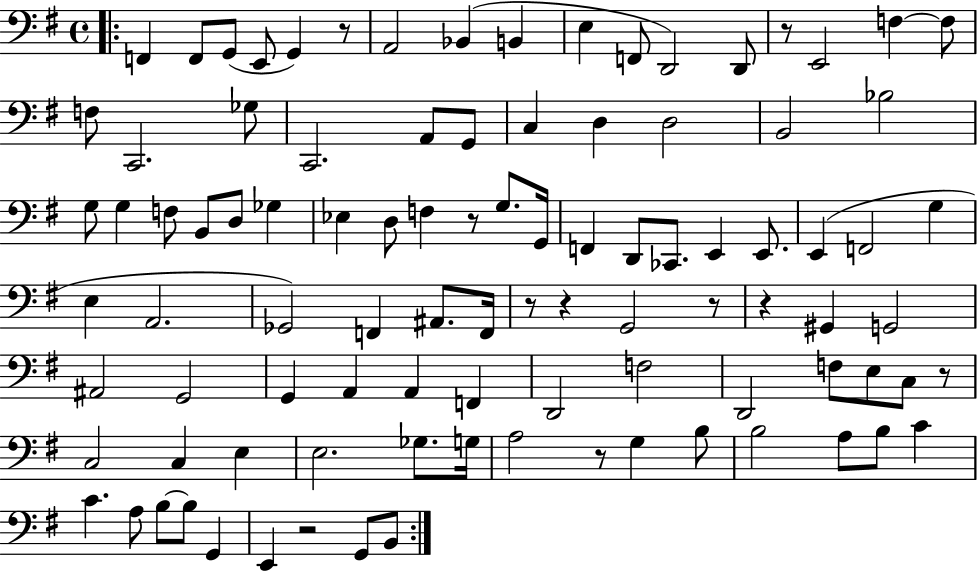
X:1
T:
M:C
L:1/8
K:G clef=bass
|: =F,,2 =F,, (G,, E,, G,,2) z | A,,4 (_B,,2 =B,,2 | E,2 =F,, D,,4) D,, | z E,,4 =F,2- =F, |
=F, C,,6 _G, | C,,6 A,, G,, | C,2 D,2 D,4 | B,,4 _B,4 |
G, G,2 =F, B,, D, _G,2 | _E,2 D, =F,2 z G,3/2 G,,/2 | =F,,2 D,, _C,,3/2 E,,2 E,,3/2 | (E,,2 =F,,4 G,2 |
E,2 A,,6 | _G,,4) =F,,2 ^A,,3/2 =F,,/2 | z z2 G,,4 z | z2 ^G,,2 =G,,4 |
^A,,4 G,,4 | G,,2 A,,2 A,,2 =F,,2 | D,,4 =F,4 | D,,4 =F, E, C, z |
C,4 C,2 E,2 | E,6 _G,3/2 =G,/2 | A,4 z G,2 B, | B,4 A, B, C2 |
C3 A, B,- B, G,,2 | E,,2 z4 G,, B,, :|